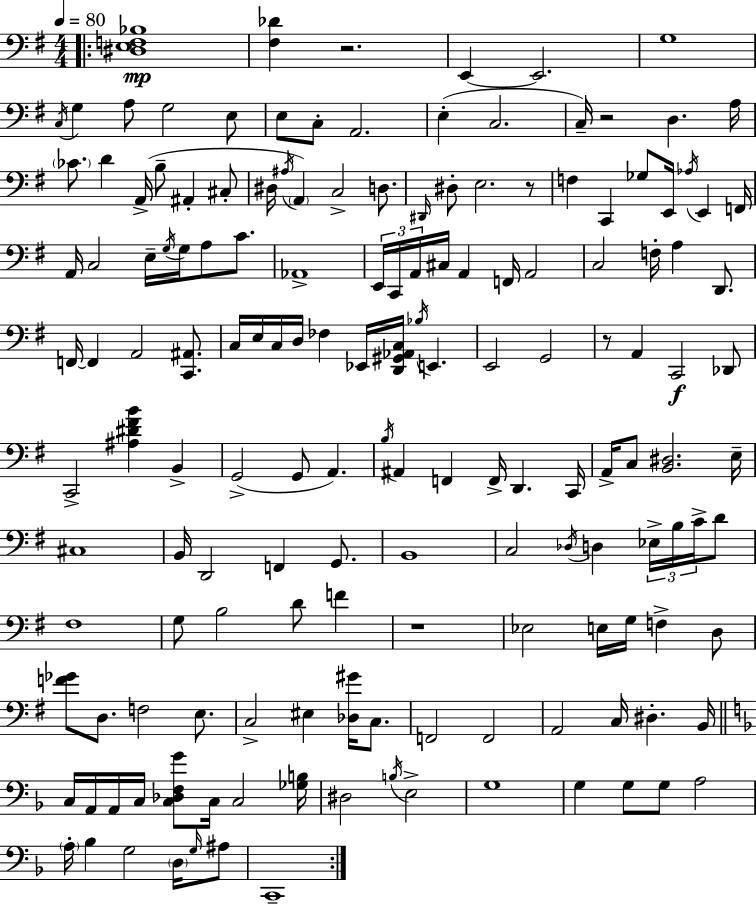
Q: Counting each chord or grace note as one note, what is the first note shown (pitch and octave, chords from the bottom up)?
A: [D#3,E3,F3,Bb3]